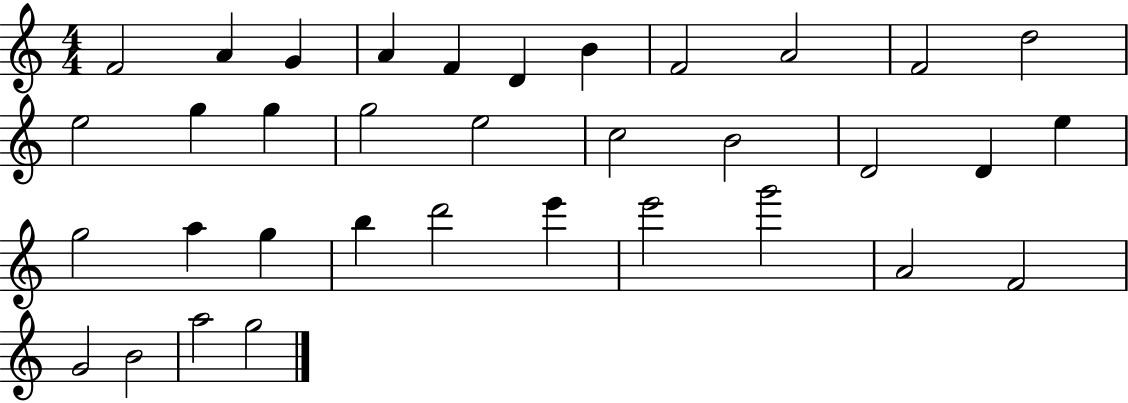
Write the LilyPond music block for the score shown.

{
  \clef treble
  \numericTimeSignature
  \time 4/4
  \key c \major
  f'2 a'4 g'4 | a'4 f'4 d'4 b'4 | f'2 a'2 | f'2 d''2 | \break e''2 g''4 g''4 | g''2 e''2 | c''2 b'2 | d'2 d'4 e''4 | \break g''2 a''4 g''4 | b''4 d'''2 e'''4 | e'''2 g'''2 | a'2 f'2 | \break g'2 b'2 | a''2 g''2 | \bar "|."
}